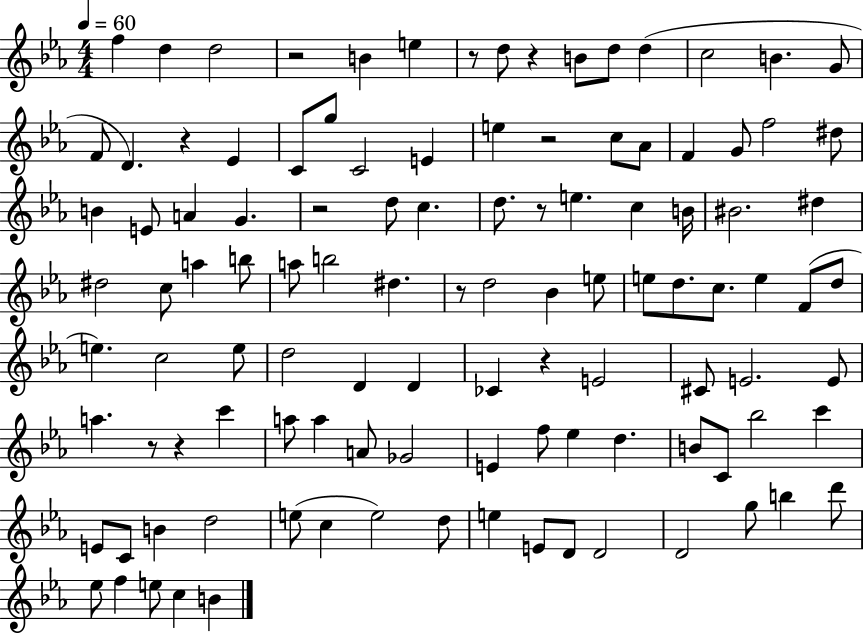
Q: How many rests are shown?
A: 11